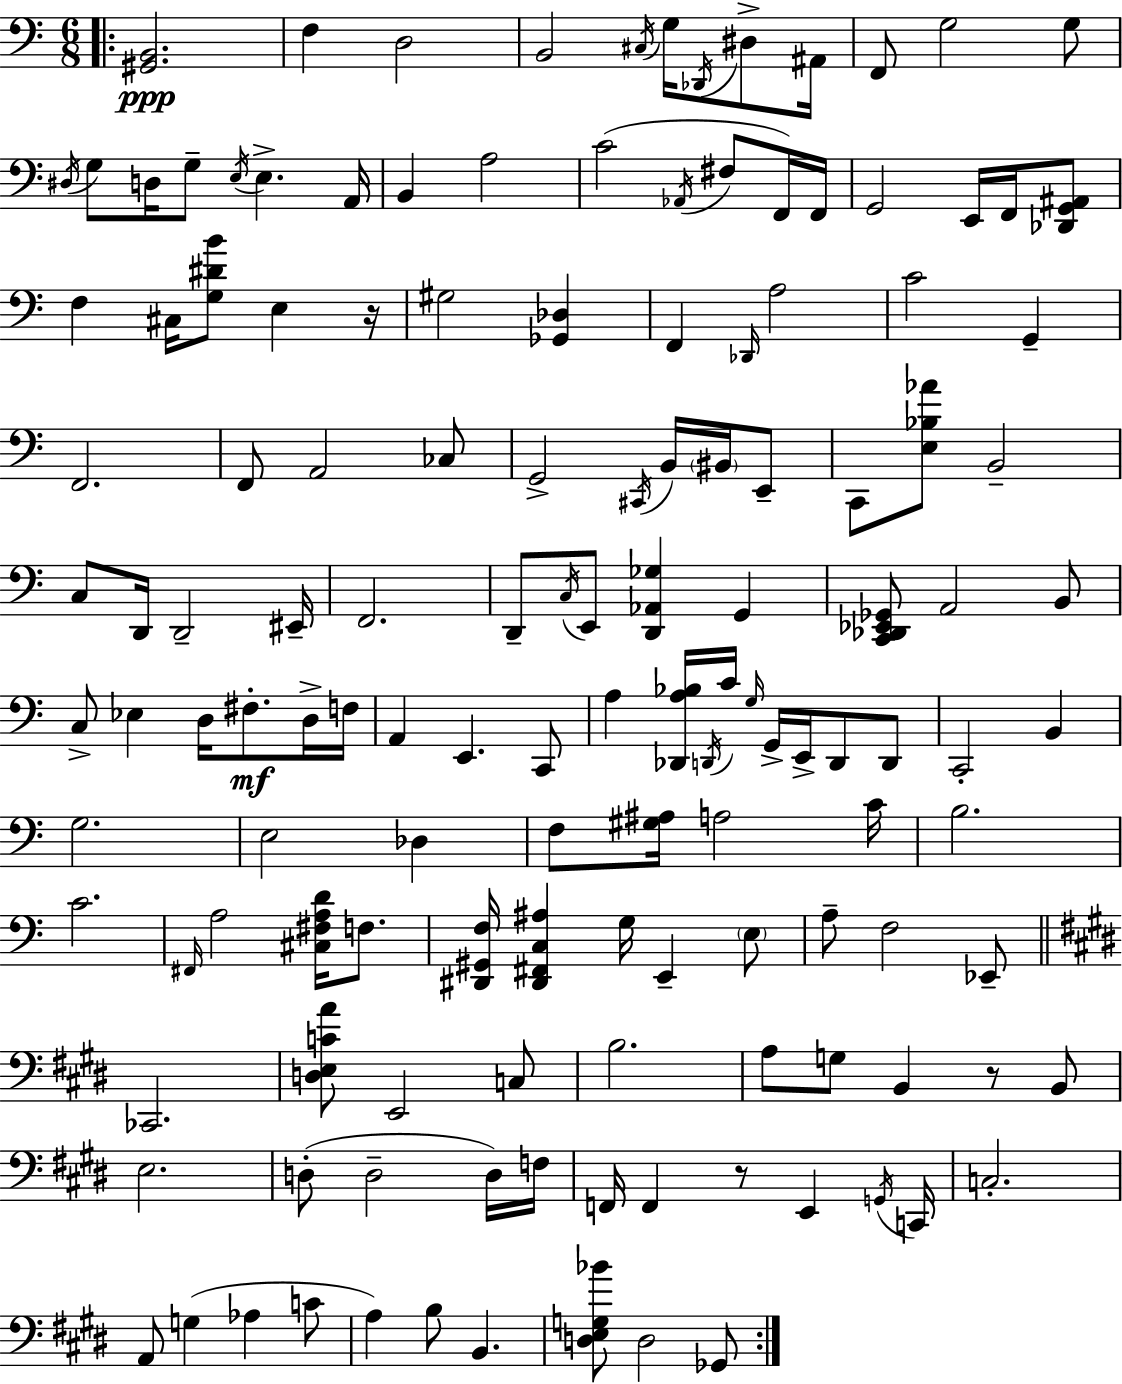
{
  \clef bass
  \numericTimeSignature
  \time 6/8
  \key a \minor
  \repeat volta 2 { \bar ".|:" <gis, b,>2.\ppp | f4 d2 | b,2 \acciaccatura { cis16 } g16 \acciaccatura { des,16 } dis8-> ais,16 | f,8 g2 g8 | \break \acciaccatura { dis16 } g8 d16 g8-- \acciaccatura { e16 } e4.-> a,16 | b,4 a2 | c'2( \acciaccatura { aes,16 } fis8 f,16) f,16 | g,2 e,16 f,16 <des, g, ais,>8 | \break f4 cis16 <g dis' b'>8 e4 r16 | gis2 <ges, des>4 | f,4 \grace { des,16 } a2 | c'2 g,4-- | \break f,2. | f,8 a,2 ces8 | g,2-> \acciaccatura { cis,16 } b,16 \parenthesize bis,16 e,8-- | c,8 <e bes aes'>8 b,2-- | \break c8 d,16 d,2-- eis,16-- | f,2. | d,8-- \acciaccatura { c16 } e,8 <d, aes, ges>4 g,4 | <c, des, ees, ges,>8 a,2 b,8 | \break c8-> ees4 d16 fis8.-.\mf d16-> f16 | a,4 e,4. c,8 | a4 <des, a bes>16 \acciaccatura { d,16 } c'16 \grace { g16 } g,16-> e,16-> d,8 d,8 | c,2-. b,4 | \break g2. | e2 des4 | f8 <gis ais>16 a2 c'16 | b2. | \break c'2. | \grace { fis,16 } a2 <cis fis a d'>16 f8. | <dis, gis, f>16 <dis, fis, c ais>4 g16 e,4-- \parenthesize e8 | a8-- f2 ees,8-- | \break \bar "||" \break \key e \major ces,2. | <d e c' a'>8 e,2 c8 | b2. | a8 g8 b,4 r8 b,8 | \break e2. | d8-.( d2-- d16) f16 | f,16 f,4 r8 e,4 \acciaccatura { g,16 } c,16 | c2.-. | \break a,8 g4( aes4 c'8 | a4) b8 b,4. | <d e g bes'>8 d2 ges,8 | }
}